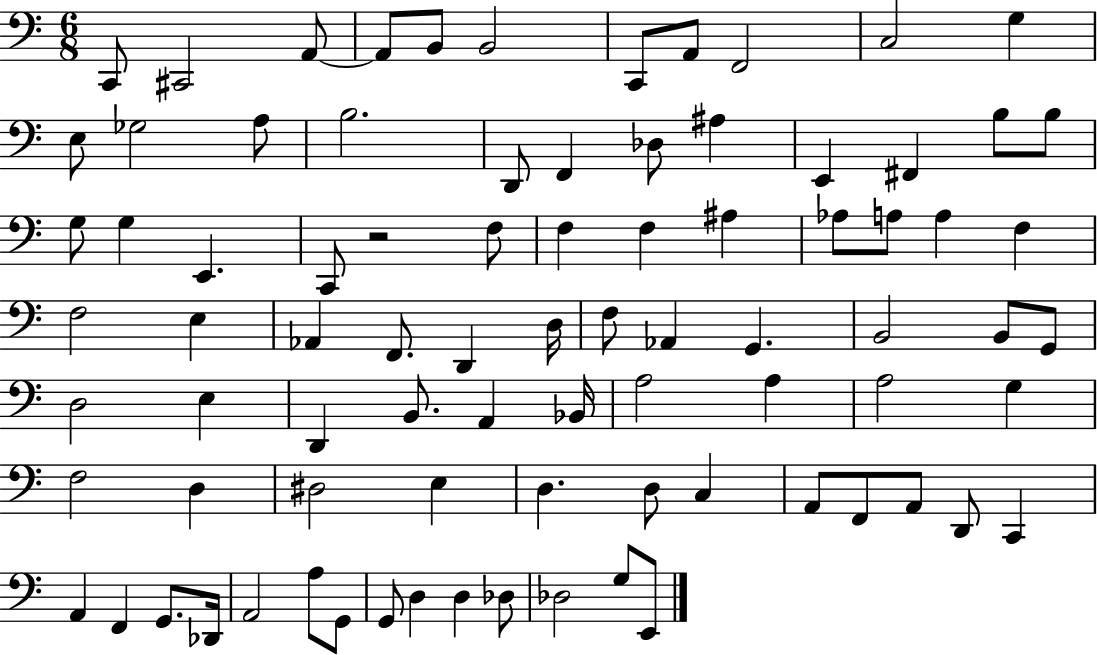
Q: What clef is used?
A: bass